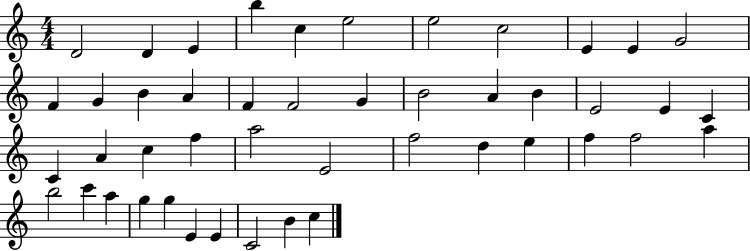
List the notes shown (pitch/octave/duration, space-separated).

D4/h D4/q E4/q B5/q C5/q E5/h E5/h C5/h E4/q E4/q G4/h F4/q G4/q B4/q A4/q F4/q F4/h G4/q B4/h A4/q B4/q E4/h E4/q C4/q C4/q A4/q C5/q F5/q A5/h E4/h F5/h D5/q E5/q F5/q F5/h A5/q B5/h C6/q A5/q G5/q G5/q E4/q E4/q C4/h B4/q C5/q